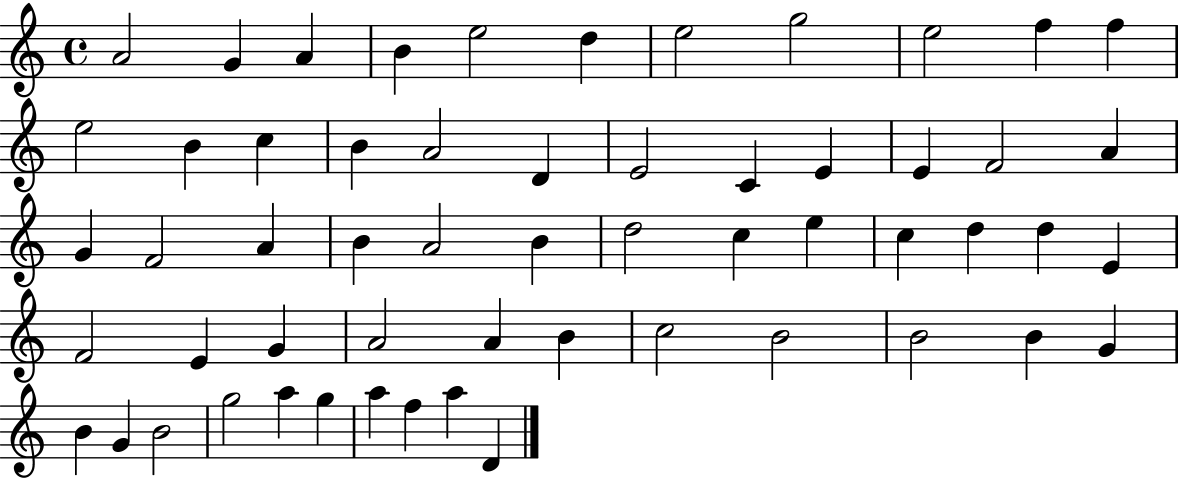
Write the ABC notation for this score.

X:1
T:
M:C
L:1/8
K:C
A4 G2 A2 | B2 e4 d2 | e4 g4 | e4 f2 f2 |
e4 B2 c2 | B2 A4 D2 | E4 C2 E2 | E2 F4 A2 |
G2 F4 A2 | B2 A4 B2 | d4 c2 e2 | c2 d2 d2 E2 |
F4 E2 G2 | A4 A2 B2 | c4 B4 | B4 B2 G2 |
B2 G2 B4 | g4 a2 g2 | a2 f2 a2 D2 |]